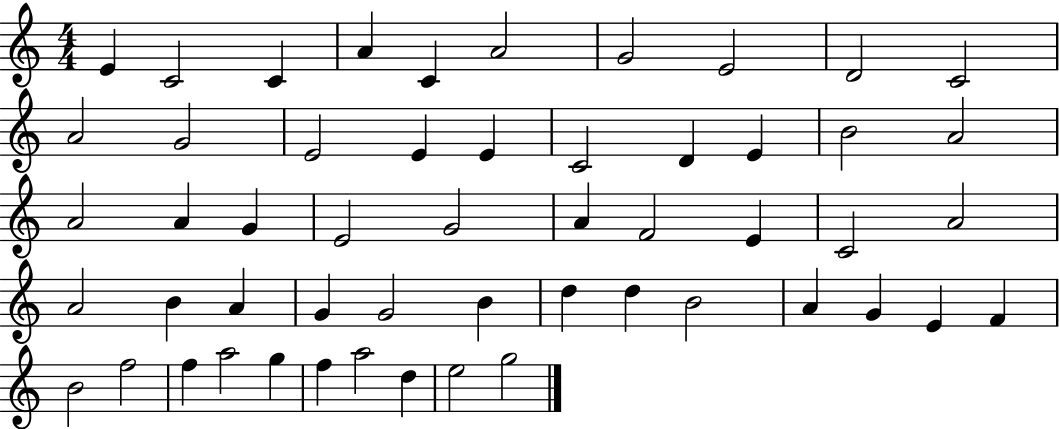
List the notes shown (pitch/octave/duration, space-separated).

E4/q C4/h C4/q A4/q C4/q A4/h G4/h E4/h D4/h C4/h A4/h G4/h E4/h E4/q E4/q C4/h D4/q E4/q B4/h A4/h A4/h A4/q G4/q E4/h G4/h A4/q F4/h E4/q C4/h A4/h A4/h B4/q A4/q G4/q G4/h B4/q D5/q D5/q B4/h A4/q G4/q E4/q F4/q B4/h F5/h F5/q A5/h G5/q F5/q A5/h D5/q E5/h G5/h